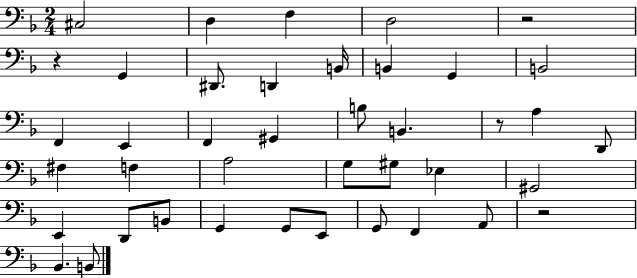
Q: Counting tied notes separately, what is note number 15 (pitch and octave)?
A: G#2